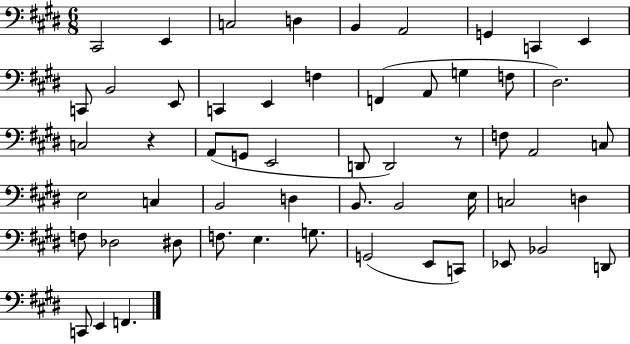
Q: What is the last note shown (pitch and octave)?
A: F2